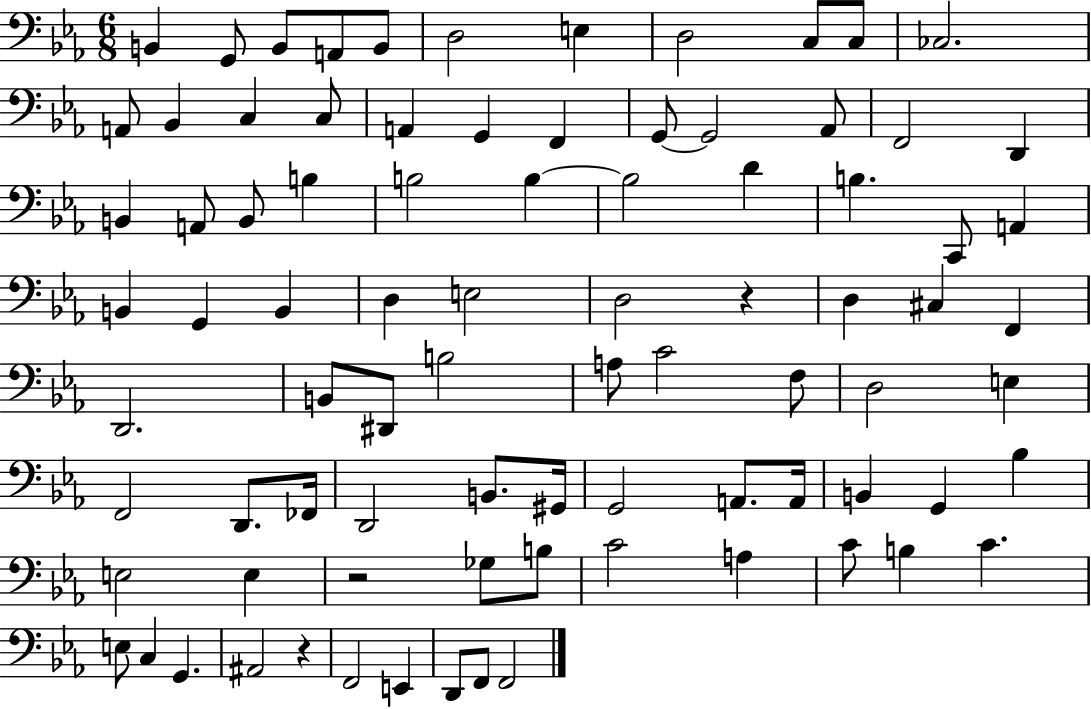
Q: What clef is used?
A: bass